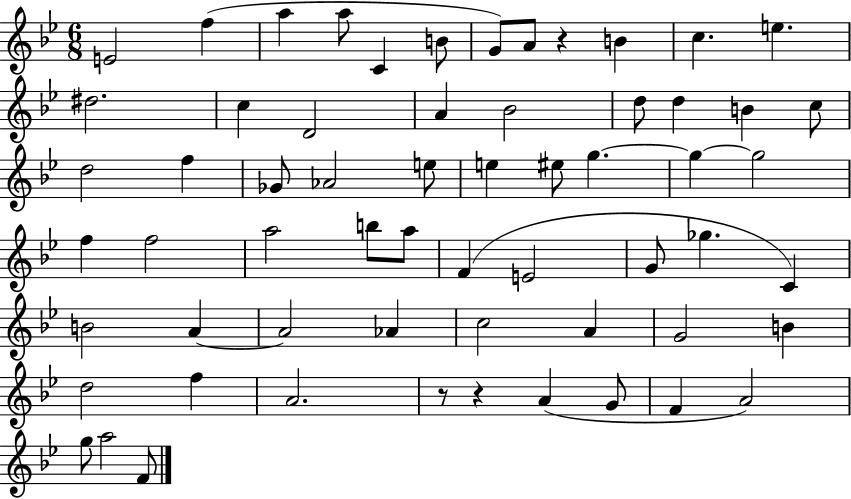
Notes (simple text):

E4/h F5/q A5/q A5/e C4/q B4/e G4/e A4/e R/q B4/q C5/q. E5/q. D#5/h. C5/q D4/h A4/q Bb4/h D5/e D5/q B4/q C5/e D5/h F5/q Gb4/e Ab4/h E5/e E5/q E#5/e G5/q. G5/q G5/h F5/q F5/h A5/h B5/e A5/e F4/q E4/h G4/e Gb5/q. C4/q B4/h A4/q A4/h Ab4/q C5/h A4/q G4/h B4/q D5/h F5/q A4/h. R/e R/q A4/q G4/e F4/q A4/h G5/e A5/h F4/e